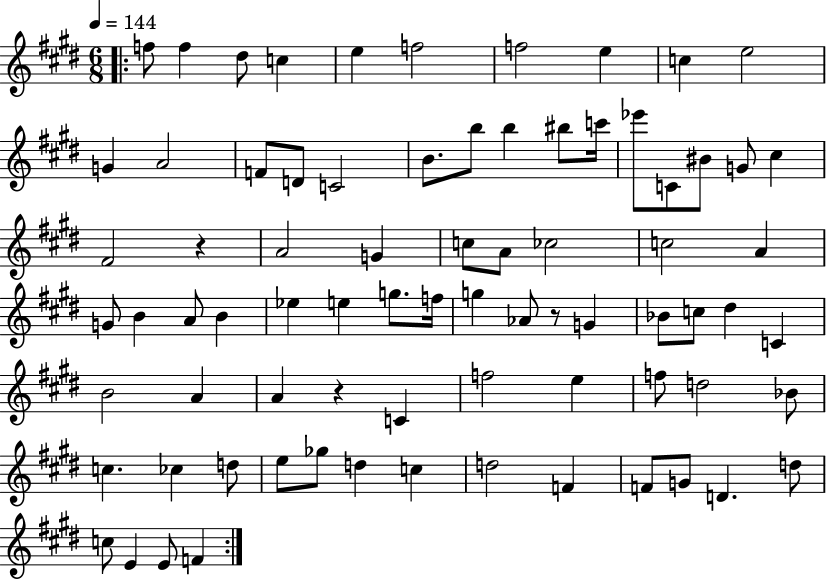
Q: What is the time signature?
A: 6/8